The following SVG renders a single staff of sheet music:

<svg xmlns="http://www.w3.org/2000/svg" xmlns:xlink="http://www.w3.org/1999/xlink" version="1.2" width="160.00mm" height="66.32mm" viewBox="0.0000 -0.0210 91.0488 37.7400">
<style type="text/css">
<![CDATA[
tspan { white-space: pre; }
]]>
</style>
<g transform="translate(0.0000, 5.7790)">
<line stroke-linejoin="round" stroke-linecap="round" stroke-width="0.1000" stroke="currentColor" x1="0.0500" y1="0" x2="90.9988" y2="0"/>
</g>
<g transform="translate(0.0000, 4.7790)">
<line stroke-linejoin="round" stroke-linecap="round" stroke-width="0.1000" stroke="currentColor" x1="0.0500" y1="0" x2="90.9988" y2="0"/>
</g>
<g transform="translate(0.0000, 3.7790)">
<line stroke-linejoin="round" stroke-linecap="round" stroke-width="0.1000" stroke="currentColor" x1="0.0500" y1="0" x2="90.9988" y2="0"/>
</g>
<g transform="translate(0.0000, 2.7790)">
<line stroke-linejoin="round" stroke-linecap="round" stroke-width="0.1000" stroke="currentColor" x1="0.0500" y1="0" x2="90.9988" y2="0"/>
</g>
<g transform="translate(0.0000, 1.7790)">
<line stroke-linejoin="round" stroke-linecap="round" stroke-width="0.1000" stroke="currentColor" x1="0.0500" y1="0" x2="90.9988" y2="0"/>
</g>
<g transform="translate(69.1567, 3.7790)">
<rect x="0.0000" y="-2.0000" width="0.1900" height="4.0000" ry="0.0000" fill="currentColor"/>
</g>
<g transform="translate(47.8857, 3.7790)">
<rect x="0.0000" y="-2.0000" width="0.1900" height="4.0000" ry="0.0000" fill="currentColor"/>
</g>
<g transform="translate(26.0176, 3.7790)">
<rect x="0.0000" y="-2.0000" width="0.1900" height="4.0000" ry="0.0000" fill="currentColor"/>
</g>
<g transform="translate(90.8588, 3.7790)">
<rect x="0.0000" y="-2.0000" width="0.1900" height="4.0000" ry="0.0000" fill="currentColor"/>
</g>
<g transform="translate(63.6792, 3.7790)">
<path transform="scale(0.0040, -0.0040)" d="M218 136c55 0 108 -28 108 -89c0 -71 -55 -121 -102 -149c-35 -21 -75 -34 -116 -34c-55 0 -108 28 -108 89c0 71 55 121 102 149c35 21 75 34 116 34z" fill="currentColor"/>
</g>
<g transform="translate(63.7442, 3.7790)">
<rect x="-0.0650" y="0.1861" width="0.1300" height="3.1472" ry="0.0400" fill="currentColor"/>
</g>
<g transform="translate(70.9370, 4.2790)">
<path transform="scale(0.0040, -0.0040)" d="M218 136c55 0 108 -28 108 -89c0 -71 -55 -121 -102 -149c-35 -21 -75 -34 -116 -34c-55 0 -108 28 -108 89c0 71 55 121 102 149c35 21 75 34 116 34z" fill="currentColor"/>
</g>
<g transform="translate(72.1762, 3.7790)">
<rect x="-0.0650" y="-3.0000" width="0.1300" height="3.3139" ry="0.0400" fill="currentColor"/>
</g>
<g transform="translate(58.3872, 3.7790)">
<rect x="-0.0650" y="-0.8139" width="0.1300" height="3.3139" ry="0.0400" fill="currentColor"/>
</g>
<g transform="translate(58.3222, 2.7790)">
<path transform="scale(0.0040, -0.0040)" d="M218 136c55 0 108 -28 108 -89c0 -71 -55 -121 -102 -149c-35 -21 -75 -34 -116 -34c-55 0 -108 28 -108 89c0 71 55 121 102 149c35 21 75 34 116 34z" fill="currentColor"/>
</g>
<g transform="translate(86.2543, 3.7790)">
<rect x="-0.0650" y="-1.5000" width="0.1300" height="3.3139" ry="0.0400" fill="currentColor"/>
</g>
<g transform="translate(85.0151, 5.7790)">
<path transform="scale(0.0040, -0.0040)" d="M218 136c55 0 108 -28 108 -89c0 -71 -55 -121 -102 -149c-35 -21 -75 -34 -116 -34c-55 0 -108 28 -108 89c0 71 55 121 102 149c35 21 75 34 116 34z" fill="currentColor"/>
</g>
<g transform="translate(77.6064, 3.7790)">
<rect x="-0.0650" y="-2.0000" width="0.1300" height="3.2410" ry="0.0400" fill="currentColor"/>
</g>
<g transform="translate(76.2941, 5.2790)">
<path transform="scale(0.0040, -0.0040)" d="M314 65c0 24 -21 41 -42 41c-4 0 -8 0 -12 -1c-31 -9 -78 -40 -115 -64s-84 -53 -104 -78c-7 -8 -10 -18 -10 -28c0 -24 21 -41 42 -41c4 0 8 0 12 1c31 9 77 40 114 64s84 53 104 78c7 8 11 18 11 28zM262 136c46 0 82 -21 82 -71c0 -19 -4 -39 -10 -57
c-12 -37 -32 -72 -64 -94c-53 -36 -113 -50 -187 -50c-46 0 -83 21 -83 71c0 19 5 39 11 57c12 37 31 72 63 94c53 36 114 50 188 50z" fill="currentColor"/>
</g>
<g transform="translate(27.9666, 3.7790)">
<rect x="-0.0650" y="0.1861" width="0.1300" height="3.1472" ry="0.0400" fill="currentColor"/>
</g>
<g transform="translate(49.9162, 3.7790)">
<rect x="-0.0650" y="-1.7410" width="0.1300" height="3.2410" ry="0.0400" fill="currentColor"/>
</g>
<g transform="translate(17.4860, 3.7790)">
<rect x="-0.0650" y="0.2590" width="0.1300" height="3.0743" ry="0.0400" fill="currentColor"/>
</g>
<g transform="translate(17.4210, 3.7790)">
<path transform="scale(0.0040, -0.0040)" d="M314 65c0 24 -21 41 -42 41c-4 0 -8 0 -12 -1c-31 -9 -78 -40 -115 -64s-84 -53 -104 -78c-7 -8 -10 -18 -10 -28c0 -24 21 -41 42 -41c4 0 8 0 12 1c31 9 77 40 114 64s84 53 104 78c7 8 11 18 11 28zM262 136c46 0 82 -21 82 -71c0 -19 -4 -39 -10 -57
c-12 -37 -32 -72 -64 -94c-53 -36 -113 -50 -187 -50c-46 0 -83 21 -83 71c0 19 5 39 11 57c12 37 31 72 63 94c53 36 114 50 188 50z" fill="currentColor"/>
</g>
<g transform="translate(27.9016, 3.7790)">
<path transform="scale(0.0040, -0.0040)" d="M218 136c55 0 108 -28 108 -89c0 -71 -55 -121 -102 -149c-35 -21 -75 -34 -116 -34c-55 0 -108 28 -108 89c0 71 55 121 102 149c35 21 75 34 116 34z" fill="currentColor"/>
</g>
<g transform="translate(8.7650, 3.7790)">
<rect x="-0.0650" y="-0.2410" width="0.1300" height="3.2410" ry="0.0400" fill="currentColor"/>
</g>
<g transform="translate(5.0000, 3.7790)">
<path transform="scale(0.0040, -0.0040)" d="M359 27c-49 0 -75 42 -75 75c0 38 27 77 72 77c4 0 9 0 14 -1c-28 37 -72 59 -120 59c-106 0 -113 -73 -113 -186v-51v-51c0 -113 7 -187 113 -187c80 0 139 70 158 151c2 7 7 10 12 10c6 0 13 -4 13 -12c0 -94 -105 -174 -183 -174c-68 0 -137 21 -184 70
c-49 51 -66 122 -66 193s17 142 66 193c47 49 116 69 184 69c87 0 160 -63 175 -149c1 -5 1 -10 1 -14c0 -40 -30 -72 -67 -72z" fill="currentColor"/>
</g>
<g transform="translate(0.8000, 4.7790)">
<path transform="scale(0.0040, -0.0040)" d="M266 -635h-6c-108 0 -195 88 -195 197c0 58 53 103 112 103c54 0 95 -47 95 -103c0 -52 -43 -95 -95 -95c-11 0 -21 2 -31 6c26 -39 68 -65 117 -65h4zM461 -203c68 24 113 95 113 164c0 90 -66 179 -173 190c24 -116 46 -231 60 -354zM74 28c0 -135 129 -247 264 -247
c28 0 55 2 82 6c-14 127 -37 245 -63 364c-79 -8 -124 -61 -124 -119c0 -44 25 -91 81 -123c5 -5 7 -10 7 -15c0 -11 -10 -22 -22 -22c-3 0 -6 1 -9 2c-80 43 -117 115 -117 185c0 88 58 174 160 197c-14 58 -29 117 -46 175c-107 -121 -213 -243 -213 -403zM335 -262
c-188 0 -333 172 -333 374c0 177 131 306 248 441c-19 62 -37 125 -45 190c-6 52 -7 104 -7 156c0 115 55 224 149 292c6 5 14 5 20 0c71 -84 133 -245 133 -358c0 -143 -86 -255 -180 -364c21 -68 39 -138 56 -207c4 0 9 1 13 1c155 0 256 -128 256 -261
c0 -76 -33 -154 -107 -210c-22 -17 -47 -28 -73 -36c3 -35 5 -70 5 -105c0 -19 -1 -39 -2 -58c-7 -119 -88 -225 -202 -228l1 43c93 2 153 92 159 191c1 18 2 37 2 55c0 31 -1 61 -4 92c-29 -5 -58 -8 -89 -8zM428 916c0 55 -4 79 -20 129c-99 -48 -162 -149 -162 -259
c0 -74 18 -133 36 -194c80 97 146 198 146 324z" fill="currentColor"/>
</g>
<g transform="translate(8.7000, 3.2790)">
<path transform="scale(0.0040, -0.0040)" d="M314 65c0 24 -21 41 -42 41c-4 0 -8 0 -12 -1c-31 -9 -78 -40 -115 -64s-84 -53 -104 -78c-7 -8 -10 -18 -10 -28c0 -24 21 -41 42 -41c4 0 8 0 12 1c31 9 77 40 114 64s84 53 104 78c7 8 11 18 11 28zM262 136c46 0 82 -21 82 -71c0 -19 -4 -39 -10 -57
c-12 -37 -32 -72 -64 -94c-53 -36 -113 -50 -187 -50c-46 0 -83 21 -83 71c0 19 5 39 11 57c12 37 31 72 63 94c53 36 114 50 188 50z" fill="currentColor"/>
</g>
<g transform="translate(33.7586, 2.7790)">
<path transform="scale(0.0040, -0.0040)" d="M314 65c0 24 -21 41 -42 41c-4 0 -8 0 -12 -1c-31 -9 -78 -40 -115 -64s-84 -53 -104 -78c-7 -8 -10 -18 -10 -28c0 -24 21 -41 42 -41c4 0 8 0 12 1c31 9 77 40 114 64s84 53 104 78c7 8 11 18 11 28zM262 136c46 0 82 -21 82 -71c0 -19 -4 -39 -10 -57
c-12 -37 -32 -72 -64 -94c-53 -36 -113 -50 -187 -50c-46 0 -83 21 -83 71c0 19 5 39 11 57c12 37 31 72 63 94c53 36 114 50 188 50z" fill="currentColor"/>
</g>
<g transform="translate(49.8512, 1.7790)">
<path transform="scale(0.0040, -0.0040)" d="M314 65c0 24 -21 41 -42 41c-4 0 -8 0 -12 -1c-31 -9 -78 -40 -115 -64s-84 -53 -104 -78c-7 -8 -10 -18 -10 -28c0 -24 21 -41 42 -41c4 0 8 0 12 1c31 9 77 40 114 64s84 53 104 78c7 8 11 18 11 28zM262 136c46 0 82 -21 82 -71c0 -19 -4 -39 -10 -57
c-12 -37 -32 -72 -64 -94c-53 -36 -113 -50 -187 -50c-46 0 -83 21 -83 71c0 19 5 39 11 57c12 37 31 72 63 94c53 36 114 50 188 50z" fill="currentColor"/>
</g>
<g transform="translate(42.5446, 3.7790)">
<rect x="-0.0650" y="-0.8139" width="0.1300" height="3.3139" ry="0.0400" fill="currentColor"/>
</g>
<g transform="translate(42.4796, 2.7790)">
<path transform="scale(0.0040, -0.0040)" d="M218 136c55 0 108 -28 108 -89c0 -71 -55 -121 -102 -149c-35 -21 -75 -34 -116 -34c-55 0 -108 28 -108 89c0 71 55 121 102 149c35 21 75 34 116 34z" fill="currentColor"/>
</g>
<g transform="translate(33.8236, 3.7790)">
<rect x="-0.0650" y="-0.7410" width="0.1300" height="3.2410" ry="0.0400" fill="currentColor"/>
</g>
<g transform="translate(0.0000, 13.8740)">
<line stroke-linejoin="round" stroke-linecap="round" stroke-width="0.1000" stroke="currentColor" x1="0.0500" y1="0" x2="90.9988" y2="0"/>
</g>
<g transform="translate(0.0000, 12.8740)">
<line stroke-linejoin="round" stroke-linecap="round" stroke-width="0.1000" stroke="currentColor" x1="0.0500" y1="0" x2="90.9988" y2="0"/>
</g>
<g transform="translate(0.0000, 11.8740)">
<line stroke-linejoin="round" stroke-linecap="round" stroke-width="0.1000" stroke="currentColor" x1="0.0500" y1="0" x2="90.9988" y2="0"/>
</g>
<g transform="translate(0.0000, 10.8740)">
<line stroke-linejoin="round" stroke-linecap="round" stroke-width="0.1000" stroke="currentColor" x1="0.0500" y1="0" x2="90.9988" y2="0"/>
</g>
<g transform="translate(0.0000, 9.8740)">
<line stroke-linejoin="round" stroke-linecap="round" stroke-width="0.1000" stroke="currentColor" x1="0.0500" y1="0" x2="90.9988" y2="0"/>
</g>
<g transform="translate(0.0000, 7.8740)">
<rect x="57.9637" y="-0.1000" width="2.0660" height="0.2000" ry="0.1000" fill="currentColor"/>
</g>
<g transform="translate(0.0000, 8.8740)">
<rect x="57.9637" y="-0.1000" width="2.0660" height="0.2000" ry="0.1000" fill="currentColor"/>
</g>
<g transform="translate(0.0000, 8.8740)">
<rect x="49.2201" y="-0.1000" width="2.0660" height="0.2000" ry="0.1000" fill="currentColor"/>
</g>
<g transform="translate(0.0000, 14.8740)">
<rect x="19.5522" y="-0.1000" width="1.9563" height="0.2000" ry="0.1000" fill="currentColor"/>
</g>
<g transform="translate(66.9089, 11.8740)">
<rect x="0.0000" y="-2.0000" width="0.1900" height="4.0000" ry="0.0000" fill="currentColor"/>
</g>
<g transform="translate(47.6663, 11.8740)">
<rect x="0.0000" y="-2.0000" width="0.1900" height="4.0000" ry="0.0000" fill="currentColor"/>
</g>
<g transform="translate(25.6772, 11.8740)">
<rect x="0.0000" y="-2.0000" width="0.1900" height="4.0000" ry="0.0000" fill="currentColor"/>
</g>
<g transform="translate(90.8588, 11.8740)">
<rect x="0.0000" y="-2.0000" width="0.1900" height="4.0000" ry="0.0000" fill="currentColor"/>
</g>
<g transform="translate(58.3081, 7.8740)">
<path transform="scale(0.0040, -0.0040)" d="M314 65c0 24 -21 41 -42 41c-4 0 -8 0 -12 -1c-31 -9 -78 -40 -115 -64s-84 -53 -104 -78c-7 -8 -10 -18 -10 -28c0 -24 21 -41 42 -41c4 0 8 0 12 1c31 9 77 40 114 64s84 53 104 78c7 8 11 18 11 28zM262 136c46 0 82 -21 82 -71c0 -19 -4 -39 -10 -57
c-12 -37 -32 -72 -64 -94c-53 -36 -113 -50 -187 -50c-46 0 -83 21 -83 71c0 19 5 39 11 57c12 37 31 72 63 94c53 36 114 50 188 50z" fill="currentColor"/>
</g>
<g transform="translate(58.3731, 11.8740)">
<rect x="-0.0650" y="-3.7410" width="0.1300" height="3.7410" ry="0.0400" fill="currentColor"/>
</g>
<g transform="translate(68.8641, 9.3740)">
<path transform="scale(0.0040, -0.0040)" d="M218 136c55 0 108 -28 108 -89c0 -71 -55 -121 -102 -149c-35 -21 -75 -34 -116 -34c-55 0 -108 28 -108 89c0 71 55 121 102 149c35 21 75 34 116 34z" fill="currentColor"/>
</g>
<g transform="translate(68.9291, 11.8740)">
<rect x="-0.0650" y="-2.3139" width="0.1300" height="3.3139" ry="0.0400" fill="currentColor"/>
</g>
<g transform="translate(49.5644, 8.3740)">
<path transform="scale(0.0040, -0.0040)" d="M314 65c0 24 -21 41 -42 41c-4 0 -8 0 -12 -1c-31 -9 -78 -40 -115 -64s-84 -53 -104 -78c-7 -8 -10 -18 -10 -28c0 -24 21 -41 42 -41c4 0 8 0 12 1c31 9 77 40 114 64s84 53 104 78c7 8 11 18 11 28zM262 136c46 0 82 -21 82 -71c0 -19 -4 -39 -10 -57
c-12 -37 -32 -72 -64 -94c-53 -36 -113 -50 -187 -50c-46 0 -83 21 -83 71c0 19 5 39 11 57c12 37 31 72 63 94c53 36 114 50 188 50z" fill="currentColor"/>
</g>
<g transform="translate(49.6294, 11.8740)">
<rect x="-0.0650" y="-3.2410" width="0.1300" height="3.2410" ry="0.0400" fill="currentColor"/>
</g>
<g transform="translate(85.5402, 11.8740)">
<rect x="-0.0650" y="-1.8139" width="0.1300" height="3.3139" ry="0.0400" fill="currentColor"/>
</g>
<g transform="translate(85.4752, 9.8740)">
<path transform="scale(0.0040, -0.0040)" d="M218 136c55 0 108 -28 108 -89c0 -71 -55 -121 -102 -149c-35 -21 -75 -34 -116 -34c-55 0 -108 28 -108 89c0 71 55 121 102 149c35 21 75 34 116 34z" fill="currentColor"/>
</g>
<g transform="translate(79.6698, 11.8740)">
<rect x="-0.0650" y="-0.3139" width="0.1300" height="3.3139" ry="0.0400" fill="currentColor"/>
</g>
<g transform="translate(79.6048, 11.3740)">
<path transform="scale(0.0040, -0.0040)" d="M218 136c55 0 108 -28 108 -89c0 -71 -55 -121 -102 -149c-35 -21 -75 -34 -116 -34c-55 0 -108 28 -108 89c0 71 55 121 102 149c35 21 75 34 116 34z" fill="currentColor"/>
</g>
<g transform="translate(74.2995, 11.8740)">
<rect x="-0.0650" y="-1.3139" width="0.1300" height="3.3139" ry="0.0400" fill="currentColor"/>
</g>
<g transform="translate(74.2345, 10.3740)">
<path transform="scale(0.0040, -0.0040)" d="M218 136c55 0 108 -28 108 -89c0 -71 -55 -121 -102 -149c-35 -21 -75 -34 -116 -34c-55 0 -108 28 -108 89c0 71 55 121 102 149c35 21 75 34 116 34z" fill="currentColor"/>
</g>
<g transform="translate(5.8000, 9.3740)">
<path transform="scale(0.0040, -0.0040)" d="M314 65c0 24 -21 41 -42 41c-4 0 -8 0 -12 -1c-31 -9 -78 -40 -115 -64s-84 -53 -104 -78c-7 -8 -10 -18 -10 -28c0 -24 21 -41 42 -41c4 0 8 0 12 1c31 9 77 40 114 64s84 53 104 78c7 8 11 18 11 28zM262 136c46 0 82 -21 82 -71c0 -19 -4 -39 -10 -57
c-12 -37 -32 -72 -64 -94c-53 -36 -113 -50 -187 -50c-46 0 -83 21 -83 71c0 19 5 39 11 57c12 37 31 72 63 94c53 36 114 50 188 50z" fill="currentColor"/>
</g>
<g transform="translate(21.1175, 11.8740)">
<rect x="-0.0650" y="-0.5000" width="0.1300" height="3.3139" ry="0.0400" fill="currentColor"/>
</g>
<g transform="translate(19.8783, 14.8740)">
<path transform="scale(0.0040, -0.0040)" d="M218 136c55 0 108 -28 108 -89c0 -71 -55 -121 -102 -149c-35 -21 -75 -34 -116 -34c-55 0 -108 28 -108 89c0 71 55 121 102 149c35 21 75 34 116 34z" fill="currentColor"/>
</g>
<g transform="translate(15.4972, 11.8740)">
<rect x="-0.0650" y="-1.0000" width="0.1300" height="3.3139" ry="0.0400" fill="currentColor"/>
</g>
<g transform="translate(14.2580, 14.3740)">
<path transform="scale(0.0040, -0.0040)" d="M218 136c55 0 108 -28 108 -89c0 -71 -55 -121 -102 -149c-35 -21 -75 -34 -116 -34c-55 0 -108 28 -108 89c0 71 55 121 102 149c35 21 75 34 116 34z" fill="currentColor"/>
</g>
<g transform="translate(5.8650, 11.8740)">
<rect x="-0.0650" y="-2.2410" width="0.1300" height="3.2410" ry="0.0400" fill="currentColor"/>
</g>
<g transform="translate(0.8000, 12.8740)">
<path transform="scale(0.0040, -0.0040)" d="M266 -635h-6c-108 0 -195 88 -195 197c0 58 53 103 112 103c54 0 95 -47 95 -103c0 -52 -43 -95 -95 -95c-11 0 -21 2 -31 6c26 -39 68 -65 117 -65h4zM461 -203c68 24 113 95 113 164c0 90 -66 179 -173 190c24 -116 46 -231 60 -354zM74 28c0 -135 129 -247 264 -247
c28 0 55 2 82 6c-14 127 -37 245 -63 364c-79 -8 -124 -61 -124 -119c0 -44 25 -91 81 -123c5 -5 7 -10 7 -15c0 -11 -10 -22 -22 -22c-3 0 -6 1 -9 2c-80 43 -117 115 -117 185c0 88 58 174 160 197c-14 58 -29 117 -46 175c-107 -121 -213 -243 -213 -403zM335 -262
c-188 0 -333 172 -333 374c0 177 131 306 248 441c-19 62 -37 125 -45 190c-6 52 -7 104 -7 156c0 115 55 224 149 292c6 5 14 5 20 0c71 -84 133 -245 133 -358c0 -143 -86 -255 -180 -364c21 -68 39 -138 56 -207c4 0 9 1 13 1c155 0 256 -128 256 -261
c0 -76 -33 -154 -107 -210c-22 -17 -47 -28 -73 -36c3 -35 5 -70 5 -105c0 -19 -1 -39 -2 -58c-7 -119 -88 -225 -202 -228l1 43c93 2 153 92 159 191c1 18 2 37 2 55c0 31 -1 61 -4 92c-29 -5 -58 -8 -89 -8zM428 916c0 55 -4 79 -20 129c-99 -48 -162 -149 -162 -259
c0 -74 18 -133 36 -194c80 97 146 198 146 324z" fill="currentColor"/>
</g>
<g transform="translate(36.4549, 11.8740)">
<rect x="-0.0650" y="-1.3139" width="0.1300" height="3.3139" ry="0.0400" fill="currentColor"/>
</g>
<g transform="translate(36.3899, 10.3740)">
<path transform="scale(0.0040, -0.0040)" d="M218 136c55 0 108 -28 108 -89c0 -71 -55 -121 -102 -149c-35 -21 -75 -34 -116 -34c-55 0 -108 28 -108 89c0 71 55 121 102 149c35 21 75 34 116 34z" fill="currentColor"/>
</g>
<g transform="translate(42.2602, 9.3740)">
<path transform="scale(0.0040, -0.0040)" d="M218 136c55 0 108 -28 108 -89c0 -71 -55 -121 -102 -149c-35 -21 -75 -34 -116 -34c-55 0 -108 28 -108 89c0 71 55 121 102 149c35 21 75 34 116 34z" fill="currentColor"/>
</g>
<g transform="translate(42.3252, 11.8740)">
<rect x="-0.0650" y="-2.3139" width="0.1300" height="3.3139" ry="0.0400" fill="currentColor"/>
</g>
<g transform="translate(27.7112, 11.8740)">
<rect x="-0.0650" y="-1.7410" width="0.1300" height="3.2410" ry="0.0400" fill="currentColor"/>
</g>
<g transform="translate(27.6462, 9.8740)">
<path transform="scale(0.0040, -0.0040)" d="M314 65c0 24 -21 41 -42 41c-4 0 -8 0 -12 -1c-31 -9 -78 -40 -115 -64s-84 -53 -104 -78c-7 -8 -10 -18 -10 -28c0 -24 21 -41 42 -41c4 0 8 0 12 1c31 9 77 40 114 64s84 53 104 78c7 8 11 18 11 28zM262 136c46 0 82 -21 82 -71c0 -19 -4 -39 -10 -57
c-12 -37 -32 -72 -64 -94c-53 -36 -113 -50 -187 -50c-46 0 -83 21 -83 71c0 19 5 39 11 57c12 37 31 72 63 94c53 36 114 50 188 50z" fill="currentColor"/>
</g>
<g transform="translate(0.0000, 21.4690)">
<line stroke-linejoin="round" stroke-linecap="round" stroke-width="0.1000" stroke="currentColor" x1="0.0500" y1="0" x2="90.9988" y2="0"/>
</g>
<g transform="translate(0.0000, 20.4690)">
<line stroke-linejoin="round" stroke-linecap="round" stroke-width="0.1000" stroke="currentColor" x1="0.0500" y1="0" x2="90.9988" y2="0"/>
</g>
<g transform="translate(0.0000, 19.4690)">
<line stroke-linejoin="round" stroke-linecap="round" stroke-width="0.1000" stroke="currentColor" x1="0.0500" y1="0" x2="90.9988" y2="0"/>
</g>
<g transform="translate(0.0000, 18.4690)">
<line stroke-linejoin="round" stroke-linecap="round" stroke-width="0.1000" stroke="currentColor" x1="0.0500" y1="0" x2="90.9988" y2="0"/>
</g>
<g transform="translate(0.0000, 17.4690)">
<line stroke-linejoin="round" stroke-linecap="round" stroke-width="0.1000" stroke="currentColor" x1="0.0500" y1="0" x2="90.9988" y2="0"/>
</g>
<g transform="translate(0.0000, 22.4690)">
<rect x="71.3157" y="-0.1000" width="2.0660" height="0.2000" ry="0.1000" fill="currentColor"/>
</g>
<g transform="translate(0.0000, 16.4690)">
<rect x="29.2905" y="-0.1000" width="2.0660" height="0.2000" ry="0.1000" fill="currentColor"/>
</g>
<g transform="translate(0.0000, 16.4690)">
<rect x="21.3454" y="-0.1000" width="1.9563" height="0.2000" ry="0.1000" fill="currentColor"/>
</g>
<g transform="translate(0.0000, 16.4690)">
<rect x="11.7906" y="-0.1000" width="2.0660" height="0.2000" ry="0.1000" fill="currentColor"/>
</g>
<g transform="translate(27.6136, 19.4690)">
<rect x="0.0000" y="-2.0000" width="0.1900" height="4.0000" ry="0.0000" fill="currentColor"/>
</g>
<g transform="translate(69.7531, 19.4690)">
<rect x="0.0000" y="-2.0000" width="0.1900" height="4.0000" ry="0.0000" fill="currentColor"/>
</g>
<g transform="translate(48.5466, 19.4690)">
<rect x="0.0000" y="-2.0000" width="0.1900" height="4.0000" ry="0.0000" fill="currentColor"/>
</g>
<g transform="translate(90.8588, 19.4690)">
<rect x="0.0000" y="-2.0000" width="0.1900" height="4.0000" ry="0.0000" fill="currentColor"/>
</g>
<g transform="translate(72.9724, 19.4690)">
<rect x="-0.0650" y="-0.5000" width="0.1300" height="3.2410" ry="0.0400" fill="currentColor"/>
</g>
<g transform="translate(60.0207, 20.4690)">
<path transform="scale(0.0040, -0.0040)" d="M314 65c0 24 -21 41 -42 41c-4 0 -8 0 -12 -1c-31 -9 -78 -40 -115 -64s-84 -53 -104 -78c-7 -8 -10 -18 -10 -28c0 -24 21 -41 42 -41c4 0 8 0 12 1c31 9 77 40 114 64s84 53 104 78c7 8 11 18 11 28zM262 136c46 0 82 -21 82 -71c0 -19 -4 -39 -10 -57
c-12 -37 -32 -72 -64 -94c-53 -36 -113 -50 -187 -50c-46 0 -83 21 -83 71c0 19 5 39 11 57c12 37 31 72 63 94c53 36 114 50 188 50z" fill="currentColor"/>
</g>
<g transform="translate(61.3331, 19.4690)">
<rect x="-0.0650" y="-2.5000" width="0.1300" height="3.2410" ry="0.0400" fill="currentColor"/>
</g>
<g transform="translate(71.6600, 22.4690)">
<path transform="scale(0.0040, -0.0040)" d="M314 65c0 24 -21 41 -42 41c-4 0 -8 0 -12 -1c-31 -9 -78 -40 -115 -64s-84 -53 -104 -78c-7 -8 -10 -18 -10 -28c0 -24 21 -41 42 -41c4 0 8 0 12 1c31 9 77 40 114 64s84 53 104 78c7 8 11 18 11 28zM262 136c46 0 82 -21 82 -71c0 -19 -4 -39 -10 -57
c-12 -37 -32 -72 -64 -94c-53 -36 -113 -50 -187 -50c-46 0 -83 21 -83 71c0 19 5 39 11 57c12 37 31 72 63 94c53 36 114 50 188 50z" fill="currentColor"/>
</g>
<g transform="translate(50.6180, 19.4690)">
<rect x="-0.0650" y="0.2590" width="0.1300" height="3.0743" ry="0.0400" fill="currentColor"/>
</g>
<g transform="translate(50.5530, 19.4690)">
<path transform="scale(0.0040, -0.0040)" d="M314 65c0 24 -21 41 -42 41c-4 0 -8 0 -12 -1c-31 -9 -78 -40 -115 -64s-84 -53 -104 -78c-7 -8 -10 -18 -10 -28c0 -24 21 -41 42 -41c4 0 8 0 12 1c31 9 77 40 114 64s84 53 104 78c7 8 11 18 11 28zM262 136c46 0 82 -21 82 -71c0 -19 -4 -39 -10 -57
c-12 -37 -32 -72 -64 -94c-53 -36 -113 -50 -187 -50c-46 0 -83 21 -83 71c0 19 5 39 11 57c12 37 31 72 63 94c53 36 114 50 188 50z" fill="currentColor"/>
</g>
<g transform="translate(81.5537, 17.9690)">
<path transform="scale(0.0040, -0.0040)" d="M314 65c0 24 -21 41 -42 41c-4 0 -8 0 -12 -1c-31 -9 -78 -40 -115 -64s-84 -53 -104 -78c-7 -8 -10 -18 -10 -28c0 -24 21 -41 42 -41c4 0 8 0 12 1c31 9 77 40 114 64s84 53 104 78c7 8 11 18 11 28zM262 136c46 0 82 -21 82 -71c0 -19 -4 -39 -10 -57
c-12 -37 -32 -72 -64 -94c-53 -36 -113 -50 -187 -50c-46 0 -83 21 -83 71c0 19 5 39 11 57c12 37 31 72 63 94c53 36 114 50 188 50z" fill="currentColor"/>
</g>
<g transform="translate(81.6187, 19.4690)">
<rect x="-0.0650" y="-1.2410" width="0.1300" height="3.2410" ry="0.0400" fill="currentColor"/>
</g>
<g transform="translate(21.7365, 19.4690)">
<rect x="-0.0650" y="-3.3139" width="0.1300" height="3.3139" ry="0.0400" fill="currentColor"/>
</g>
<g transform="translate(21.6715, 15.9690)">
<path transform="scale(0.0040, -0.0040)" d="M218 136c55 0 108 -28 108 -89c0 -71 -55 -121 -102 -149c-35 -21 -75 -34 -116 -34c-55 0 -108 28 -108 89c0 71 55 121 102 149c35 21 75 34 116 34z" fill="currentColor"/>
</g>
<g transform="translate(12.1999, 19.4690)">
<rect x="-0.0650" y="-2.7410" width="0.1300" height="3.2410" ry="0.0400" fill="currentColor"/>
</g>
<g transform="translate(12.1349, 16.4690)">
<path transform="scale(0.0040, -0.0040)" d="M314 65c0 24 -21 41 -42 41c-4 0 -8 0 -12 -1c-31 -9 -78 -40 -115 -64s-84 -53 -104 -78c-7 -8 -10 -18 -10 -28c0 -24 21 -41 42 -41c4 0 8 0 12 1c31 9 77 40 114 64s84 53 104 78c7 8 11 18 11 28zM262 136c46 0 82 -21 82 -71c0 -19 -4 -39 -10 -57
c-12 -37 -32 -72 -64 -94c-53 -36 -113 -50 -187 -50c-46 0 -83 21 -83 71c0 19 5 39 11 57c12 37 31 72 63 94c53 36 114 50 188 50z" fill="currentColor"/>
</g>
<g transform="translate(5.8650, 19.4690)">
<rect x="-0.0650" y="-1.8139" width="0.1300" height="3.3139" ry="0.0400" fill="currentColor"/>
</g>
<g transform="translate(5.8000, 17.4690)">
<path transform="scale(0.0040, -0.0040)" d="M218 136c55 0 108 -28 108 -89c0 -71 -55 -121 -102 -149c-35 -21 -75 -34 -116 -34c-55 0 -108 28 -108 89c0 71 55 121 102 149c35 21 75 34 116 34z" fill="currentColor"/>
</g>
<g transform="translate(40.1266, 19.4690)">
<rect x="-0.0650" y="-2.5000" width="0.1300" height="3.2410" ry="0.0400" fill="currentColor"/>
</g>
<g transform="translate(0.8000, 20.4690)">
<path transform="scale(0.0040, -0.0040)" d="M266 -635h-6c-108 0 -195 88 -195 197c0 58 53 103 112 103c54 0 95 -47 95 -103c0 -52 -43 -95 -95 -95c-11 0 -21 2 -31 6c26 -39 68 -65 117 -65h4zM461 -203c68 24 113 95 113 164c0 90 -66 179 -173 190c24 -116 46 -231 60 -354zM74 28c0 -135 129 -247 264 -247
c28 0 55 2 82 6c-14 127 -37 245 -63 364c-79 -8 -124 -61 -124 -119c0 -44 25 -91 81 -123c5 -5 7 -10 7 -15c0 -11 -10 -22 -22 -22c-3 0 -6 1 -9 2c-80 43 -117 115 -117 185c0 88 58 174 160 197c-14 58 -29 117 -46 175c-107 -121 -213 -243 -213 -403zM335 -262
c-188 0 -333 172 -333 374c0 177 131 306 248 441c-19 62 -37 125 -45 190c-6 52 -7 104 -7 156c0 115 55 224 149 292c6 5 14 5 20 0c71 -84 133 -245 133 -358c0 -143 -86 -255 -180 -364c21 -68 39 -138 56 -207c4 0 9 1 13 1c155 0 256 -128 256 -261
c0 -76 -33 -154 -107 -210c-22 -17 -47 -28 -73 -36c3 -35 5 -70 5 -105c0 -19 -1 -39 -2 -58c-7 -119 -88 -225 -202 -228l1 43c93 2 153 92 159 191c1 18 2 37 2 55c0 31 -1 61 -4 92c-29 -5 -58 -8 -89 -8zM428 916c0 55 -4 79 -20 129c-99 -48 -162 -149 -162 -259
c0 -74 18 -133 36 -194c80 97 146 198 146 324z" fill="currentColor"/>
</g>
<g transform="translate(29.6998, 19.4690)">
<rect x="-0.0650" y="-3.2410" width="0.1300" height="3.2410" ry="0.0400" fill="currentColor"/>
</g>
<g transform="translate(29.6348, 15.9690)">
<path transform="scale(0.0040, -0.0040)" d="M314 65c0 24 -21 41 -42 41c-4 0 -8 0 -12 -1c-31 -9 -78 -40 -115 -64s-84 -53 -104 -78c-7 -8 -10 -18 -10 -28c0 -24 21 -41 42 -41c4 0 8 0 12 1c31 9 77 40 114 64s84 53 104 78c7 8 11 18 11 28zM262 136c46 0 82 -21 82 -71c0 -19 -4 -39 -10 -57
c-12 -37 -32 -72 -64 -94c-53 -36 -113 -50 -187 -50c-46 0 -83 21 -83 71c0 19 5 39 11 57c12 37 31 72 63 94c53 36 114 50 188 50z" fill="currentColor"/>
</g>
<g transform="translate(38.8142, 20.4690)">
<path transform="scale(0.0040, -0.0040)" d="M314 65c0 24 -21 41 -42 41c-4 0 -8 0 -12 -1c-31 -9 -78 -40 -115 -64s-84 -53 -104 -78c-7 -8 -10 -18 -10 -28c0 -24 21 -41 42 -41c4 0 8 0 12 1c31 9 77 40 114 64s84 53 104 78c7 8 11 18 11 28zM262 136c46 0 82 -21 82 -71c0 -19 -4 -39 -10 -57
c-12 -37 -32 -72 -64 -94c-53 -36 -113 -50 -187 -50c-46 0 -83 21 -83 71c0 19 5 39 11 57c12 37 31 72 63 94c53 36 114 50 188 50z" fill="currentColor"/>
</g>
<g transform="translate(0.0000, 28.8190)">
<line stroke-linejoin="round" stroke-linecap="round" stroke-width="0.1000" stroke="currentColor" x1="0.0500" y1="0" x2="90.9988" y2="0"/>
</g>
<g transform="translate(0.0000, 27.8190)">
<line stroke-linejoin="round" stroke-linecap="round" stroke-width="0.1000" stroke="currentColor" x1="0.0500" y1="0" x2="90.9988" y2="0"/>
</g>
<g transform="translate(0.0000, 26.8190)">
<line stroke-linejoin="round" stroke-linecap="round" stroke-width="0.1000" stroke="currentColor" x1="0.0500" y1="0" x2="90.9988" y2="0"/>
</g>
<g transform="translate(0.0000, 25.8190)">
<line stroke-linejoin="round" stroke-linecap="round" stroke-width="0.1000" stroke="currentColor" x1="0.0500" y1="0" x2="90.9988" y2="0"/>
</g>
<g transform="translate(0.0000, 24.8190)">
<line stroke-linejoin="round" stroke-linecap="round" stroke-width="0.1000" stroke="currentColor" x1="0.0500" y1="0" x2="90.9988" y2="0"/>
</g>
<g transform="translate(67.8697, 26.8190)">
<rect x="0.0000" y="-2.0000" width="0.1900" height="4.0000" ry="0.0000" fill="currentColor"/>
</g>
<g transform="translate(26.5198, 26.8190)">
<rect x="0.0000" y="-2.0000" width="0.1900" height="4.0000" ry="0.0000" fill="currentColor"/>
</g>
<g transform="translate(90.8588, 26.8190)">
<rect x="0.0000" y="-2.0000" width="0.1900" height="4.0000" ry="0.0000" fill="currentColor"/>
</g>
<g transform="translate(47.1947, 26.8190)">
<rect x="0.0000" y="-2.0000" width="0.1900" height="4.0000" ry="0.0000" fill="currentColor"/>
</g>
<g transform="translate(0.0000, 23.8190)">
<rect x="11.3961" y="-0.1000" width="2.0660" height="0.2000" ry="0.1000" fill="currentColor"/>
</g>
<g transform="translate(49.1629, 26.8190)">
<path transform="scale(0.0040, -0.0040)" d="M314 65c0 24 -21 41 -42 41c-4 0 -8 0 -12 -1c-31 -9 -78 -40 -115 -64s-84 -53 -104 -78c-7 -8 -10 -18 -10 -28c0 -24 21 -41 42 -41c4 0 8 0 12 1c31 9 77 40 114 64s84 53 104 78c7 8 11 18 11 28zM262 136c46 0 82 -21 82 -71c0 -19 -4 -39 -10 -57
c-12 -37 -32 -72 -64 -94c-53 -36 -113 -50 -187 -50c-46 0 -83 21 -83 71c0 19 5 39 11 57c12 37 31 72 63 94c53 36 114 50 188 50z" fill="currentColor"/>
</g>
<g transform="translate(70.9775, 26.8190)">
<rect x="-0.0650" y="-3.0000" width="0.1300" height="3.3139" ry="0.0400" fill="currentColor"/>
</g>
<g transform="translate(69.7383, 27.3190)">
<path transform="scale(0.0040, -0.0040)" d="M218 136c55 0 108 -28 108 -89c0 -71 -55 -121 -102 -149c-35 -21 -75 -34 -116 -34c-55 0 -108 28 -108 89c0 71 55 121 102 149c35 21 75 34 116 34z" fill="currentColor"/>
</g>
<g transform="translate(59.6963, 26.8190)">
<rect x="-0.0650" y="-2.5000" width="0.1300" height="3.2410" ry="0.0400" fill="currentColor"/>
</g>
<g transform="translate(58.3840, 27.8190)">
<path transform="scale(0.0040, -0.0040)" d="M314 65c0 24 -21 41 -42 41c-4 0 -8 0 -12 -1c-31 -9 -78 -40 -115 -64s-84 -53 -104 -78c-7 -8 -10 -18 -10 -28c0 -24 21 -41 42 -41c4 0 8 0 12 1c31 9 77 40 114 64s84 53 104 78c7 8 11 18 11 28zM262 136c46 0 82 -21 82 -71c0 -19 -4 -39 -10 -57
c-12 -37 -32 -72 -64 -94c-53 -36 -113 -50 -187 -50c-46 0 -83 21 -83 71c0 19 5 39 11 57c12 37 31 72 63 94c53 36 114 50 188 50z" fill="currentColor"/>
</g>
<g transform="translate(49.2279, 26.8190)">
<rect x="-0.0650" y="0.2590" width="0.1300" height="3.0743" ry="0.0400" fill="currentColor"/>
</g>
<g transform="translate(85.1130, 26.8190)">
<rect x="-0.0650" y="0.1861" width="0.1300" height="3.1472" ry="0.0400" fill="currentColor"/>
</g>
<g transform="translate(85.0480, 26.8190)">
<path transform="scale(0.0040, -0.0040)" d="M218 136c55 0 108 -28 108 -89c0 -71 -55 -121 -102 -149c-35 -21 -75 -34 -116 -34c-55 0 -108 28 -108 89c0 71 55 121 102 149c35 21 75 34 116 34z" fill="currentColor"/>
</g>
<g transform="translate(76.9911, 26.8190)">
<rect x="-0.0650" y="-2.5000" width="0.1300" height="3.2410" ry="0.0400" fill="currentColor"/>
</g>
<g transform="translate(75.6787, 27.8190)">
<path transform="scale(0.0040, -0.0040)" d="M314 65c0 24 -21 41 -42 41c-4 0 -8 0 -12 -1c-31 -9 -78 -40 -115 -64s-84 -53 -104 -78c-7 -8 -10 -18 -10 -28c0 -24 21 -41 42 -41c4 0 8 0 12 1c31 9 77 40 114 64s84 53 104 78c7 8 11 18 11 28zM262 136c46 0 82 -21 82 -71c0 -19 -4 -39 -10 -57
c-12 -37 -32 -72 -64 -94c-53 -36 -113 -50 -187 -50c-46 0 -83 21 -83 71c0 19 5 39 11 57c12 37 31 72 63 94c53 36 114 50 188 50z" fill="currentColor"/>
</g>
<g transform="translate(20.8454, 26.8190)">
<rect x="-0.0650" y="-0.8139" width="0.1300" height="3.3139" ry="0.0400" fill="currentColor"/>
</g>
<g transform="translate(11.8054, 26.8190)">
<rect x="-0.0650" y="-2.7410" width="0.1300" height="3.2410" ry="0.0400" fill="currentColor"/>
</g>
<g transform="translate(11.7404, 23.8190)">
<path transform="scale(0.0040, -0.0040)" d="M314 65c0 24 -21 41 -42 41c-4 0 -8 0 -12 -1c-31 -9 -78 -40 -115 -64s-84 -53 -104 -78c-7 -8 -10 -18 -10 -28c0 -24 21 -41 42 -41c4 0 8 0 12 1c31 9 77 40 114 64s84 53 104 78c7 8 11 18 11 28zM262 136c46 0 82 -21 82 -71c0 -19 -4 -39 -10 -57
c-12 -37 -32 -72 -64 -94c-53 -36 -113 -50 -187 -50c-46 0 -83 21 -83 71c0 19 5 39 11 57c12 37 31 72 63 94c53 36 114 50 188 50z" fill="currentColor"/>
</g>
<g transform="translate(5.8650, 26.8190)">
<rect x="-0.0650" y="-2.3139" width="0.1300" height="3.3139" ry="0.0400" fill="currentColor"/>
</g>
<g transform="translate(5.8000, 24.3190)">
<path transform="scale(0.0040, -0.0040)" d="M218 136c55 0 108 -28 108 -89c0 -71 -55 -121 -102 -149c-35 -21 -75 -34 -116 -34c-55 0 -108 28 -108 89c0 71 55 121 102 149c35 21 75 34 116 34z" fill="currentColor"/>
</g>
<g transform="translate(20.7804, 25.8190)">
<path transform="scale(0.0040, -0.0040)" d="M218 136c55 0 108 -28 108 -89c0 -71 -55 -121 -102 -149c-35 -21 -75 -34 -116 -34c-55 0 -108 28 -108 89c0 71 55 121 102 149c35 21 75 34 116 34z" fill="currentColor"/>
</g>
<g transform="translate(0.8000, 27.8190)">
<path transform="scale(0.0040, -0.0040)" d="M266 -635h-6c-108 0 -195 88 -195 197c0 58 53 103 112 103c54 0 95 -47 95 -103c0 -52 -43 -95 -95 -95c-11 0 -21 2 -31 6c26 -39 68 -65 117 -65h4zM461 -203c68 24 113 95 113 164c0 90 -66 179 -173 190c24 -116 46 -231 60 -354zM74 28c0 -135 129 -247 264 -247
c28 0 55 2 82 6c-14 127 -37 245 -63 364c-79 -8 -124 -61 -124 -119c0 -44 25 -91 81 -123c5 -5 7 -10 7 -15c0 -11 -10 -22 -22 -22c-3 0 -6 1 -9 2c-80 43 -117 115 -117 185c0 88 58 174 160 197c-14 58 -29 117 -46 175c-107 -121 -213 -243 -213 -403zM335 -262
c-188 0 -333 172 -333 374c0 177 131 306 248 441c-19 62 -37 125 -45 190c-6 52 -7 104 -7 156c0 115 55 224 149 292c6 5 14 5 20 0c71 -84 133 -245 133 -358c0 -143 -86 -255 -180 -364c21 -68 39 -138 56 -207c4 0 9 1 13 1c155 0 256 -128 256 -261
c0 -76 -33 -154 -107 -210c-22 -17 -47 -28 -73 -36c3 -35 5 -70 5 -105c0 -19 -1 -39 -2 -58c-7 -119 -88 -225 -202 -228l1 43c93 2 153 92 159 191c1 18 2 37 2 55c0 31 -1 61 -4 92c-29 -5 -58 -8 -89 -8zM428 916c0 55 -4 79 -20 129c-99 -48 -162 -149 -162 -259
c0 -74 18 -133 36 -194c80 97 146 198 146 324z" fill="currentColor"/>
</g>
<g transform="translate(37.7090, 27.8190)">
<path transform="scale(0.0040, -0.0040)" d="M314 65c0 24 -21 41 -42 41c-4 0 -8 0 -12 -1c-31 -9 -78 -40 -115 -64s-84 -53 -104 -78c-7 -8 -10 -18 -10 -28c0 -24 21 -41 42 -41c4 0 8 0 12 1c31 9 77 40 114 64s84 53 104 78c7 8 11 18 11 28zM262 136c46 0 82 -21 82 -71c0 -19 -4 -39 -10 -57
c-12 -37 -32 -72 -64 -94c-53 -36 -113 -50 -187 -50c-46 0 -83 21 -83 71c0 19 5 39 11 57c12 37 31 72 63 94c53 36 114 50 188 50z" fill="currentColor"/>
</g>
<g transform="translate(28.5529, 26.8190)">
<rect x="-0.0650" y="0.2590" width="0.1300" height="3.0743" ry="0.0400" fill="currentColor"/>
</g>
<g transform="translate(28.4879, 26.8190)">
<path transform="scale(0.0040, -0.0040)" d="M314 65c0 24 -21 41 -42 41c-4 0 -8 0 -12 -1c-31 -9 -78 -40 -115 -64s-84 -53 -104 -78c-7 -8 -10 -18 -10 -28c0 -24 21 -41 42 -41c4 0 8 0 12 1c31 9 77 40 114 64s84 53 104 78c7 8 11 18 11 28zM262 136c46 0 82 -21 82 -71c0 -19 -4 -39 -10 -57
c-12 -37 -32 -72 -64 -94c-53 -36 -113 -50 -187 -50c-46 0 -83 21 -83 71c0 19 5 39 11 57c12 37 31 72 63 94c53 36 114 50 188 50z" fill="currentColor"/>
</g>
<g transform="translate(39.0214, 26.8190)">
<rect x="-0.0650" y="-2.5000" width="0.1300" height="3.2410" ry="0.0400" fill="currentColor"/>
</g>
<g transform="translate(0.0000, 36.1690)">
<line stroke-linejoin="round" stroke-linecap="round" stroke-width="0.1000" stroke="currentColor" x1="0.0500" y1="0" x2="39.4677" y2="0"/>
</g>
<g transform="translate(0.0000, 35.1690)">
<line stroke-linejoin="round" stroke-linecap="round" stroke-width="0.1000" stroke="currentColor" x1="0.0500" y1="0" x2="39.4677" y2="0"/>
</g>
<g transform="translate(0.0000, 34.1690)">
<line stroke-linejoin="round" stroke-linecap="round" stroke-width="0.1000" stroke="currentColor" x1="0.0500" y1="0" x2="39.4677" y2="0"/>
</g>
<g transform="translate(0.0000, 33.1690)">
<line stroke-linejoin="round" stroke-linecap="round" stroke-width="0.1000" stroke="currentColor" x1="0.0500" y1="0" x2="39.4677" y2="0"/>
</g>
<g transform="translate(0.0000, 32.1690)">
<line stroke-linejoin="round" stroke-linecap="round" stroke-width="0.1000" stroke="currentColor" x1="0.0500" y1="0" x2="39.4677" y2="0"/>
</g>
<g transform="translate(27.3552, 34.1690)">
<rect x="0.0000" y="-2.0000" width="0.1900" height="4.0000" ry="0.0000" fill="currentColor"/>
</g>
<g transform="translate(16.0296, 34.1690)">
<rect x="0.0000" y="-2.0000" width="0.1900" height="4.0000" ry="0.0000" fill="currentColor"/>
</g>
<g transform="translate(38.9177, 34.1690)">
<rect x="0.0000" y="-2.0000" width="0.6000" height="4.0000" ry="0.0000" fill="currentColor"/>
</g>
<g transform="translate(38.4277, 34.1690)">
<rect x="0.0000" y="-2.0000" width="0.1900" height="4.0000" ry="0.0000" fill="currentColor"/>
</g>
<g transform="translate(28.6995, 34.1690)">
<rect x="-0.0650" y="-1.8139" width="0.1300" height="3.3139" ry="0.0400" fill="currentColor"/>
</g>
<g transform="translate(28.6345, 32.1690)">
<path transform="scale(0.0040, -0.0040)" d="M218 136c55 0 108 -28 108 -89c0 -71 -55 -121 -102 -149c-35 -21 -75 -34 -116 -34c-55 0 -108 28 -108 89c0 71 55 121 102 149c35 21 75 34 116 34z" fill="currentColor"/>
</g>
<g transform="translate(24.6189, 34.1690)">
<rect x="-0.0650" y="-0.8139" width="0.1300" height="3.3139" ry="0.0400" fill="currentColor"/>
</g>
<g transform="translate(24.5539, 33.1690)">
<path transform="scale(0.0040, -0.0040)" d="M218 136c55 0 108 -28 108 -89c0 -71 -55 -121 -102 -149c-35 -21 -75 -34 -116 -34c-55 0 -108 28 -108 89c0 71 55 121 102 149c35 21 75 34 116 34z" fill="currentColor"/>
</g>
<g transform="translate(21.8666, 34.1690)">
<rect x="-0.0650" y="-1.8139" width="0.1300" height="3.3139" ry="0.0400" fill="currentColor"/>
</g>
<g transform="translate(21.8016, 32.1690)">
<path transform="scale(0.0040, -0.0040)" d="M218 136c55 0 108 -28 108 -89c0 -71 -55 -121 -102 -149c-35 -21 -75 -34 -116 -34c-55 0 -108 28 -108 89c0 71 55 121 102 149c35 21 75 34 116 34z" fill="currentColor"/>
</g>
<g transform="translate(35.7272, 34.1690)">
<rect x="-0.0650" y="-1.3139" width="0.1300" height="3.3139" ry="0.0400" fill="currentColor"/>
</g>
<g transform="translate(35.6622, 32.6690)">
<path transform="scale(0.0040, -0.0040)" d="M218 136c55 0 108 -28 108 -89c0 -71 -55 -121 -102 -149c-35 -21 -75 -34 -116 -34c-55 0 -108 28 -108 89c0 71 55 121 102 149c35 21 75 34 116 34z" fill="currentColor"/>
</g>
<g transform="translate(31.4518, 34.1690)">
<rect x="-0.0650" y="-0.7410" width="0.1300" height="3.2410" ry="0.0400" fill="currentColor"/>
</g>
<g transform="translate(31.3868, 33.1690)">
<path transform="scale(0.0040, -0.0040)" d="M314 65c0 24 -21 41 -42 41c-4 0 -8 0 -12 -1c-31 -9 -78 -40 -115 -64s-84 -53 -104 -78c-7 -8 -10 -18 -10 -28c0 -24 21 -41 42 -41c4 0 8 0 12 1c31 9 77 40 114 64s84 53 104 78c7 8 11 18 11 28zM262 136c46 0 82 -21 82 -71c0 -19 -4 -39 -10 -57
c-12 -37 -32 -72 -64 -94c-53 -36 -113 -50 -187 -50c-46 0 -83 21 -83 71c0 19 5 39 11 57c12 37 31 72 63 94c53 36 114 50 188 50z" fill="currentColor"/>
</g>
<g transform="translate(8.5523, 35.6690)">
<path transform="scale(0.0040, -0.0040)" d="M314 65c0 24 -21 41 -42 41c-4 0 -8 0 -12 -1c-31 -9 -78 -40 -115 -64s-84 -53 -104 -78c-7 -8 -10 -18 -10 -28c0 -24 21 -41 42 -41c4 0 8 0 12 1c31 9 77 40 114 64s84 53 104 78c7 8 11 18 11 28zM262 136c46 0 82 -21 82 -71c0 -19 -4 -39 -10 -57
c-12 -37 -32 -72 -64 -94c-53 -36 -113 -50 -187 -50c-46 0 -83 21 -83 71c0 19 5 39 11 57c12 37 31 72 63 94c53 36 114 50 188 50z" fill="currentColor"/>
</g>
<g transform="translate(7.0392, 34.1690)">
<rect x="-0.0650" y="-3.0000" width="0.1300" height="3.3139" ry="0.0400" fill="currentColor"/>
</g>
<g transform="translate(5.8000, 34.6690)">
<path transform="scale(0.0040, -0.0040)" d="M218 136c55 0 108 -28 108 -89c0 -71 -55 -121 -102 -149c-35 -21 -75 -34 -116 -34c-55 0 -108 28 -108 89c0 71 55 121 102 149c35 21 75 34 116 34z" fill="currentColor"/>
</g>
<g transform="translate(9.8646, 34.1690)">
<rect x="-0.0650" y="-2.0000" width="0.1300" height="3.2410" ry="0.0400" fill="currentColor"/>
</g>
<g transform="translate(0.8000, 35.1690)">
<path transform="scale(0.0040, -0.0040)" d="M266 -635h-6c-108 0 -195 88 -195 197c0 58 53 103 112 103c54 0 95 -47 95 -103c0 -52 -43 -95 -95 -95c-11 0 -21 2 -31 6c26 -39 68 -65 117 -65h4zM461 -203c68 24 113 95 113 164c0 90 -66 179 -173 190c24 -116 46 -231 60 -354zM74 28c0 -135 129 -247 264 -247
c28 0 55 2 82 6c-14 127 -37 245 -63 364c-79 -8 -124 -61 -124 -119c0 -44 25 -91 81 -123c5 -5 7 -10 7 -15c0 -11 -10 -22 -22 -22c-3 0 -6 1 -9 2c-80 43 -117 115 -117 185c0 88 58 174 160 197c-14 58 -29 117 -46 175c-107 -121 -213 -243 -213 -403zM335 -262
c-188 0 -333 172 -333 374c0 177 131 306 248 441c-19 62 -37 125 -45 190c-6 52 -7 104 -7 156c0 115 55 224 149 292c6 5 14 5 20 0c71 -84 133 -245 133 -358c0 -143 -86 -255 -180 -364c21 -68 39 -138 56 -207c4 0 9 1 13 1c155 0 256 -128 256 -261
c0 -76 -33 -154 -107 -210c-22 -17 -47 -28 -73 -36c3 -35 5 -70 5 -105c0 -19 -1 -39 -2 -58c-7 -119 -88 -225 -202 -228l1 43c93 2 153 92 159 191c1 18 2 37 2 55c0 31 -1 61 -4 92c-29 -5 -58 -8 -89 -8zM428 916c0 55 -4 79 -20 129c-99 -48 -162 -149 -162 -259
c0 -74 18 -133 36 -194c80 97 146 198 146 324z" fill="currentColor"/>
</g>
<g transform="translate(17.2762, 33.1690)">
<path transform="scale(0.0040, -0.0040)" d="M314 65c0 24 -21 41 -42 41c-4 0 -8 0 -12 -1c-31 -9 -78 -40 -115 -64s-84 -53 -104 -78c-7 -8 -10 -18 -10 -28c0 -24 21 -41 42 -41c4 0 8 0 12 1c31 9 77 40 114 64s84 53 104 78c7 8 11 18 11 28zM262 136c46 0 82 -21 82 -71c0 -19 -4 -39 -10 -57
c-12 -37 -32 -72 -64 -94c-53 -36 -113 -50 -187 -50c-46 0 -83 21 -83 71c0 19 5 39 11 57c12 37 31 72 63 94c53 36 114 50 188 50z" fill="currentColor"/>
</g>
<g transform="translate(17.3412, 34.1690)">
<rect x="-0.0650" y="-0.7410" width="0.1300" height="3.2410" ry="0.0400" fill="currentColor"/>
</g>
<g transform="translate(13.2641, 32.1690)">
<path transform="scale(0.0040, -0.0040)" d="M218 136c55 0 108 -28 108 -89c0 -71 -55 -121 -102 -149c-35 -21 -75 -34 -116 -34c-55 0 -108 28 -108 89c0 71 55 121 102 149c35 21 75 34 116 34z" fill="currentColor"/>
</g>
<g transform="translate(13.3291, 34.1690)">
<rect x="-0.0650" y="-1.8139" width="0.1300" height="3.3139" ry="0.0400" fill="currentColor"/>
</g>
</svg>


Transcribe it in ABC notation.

X:1
T:
M:C
L:1/8
K:C
c4 B4 | B2 d4 d2 | f4 d2 B2 | A2 F4 E2 |
g4 D2 C2 | f4 e2 g2 | b4 c'4 | g2 e2 c2 f2 |
f2 a4 b2 | b4 G4 | B4 G4 | C4 e4 |
g2 a4 d2 | B4 G4 | B4 G4 | A2 G4 B2 |
A2 F4 f2 | d4 f2 d2 | f2 d4 e2 |]